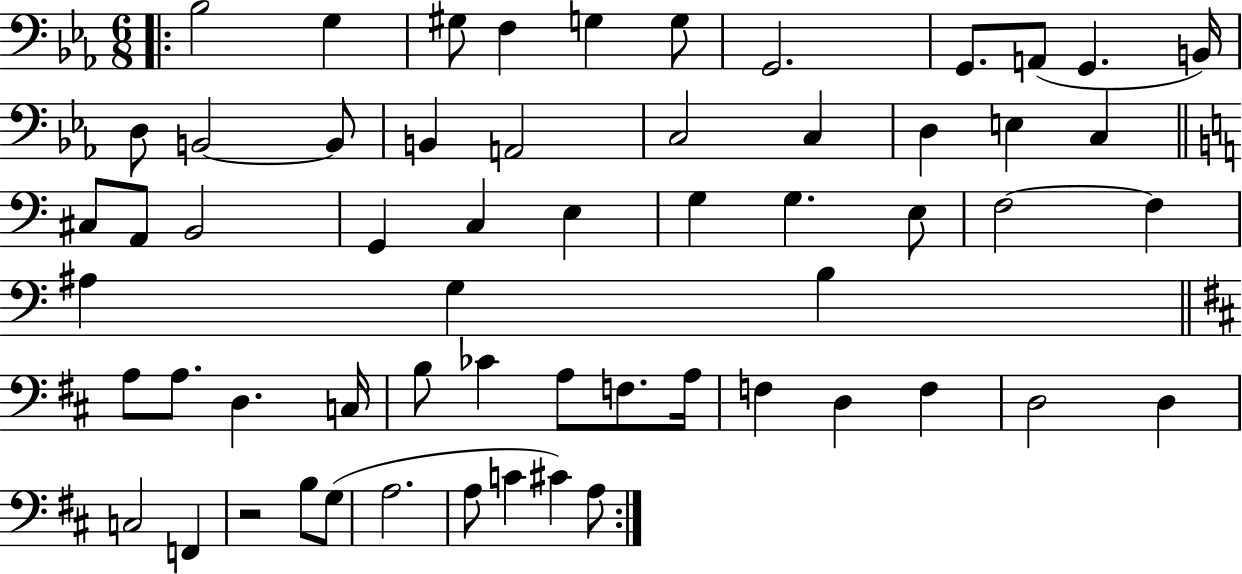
{
  \clef bass
  \numericTimeSignature
  \time 6/8
  \key ees \major
  \repeat volta 2 { \bar ".|:" bes2 g4 | gis8 f4 g4 g8 | g,2. | g,8. a,8( g,4. b,16) | \break d8 b,2~ b,8 | b,4 a,2 | c2 c4 | d4 e4 c4 | \break \bar "||" \break \key c \major cis8 a,8 b,2 | g,4 c4 e4 | g4 g4. e8 | f2~ f4 | \break ais4 g4 b4 | \bar "||" \break \key d \major a8 a8. d4. c16 | b8 ces'4 a8 f8. a16 | f4 d4 f4 | d2 d4 | \break c2 f,4 | r2 b8 g8( | a2. | a8 c'4 cis'4) a8 | \break }
}